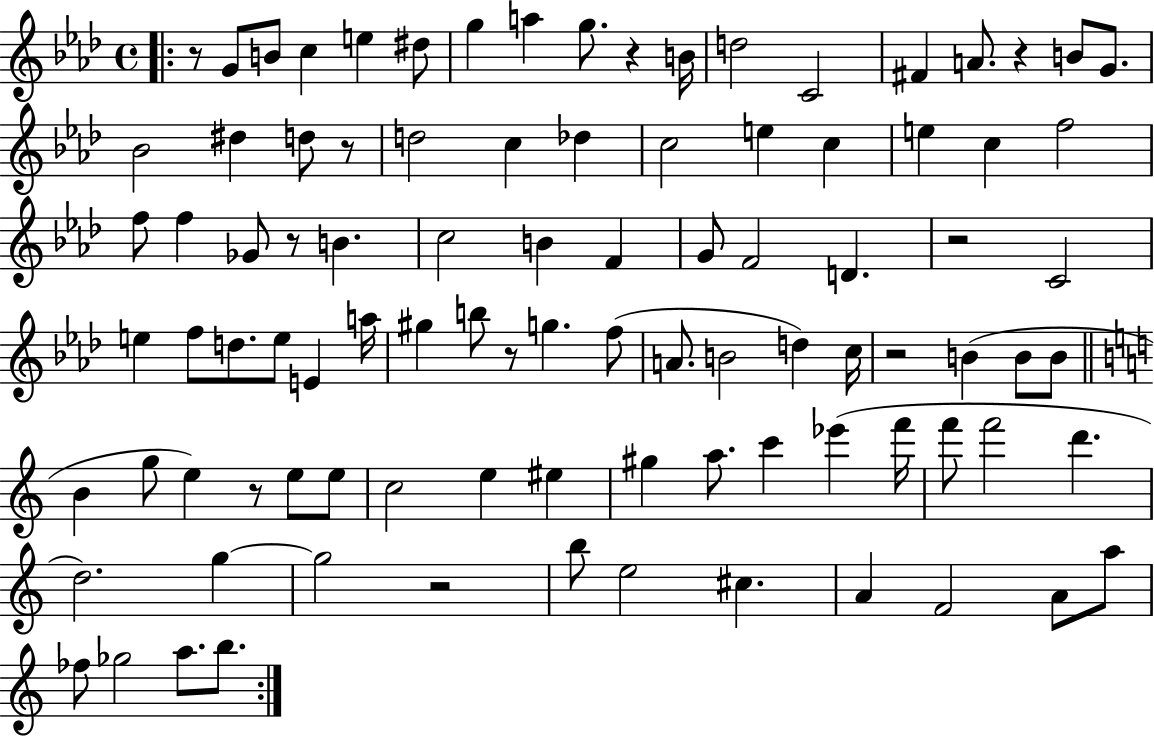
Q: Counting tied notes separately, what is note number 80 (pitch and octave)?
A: A4